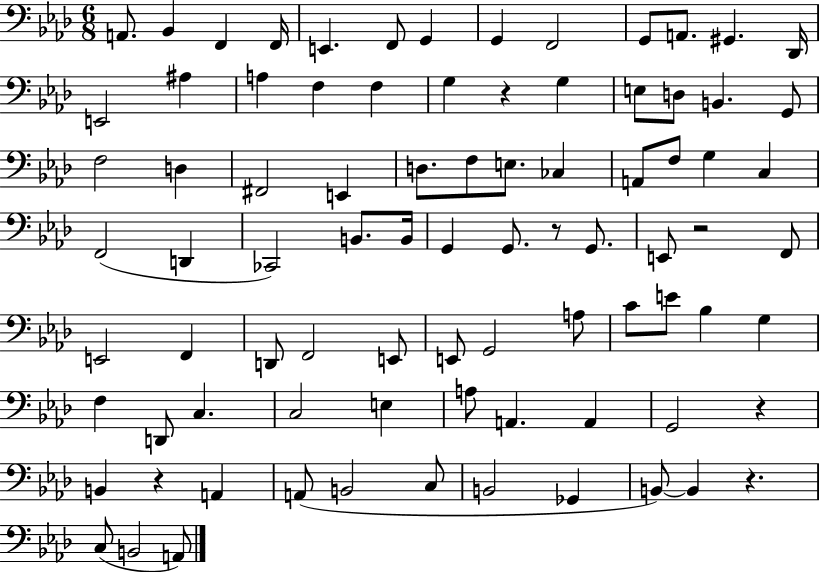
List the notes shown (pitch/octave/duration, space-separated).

A2/e. Bb2/q F2/q F2/s E2/q. F2/e G2/q G2/q F2/h G2/e A2/e. G#2/q. Db2/s E2/h A#3/q A3/q F3/q F3/q G3/q R/q G3/q E3/e D3/e B2/q. G2/e F3/h D3/q F#2/h E2/q D3/e. F3/e E3/e. Cb3/q A2/e F3/e G3/q C3/q F2/h D2/q Cb2/h B2/e. B2/s G2/q G2/e. R/e G2/e. E2/e R/h F2/e E2/h F2/q D2/e F2/h E2/e E2/e G2/h A3/e C4/e E4/e Bb3/q G3/q F3/q D2/e C3/q. C3/h E3/q A3/e A2/q. A2/q G2/h R/q B2/q R/q A2/q A2/e B2/h C3/e B2/h Gb2/q B2/e B2/q R/q. C3/e B2/h A2/e